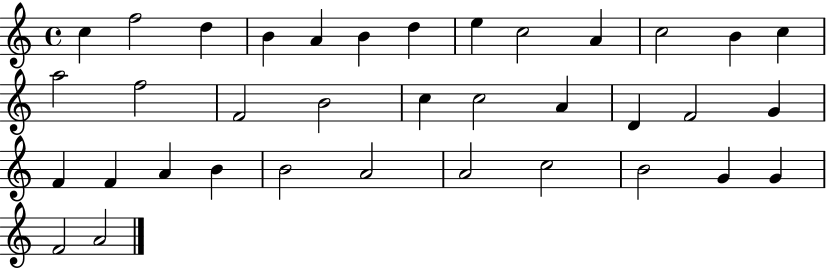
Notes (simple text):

C5/q F5/h D5/q B4/q A4/q B4/q D5/q E5/q C5/h A4/q C5/h B4/q C5/q A5/h F5/h F4/h B4/h C5/q C5/h A4/q D4/q F4/h G4/q F4/q F4/q A4/q B4/q B4/h A4/h A4/h C5/h B4/h G4/q G4/q F4/h A4/h